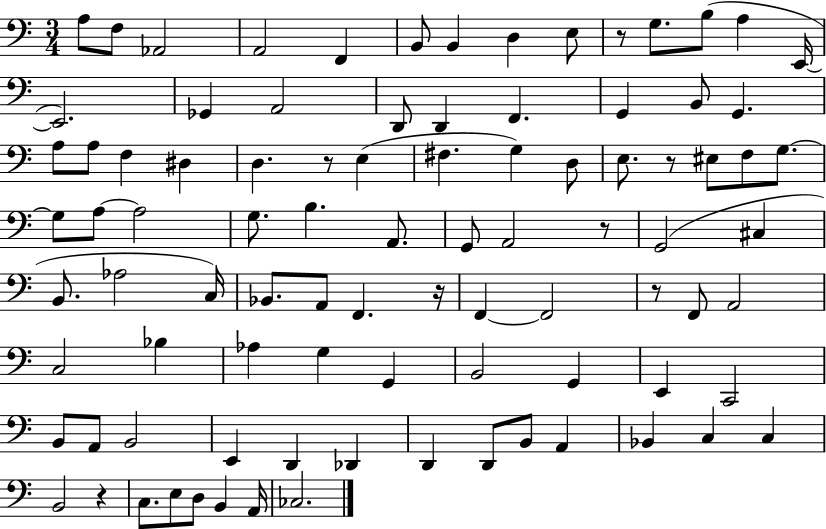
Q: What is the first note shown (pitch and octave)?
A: A3